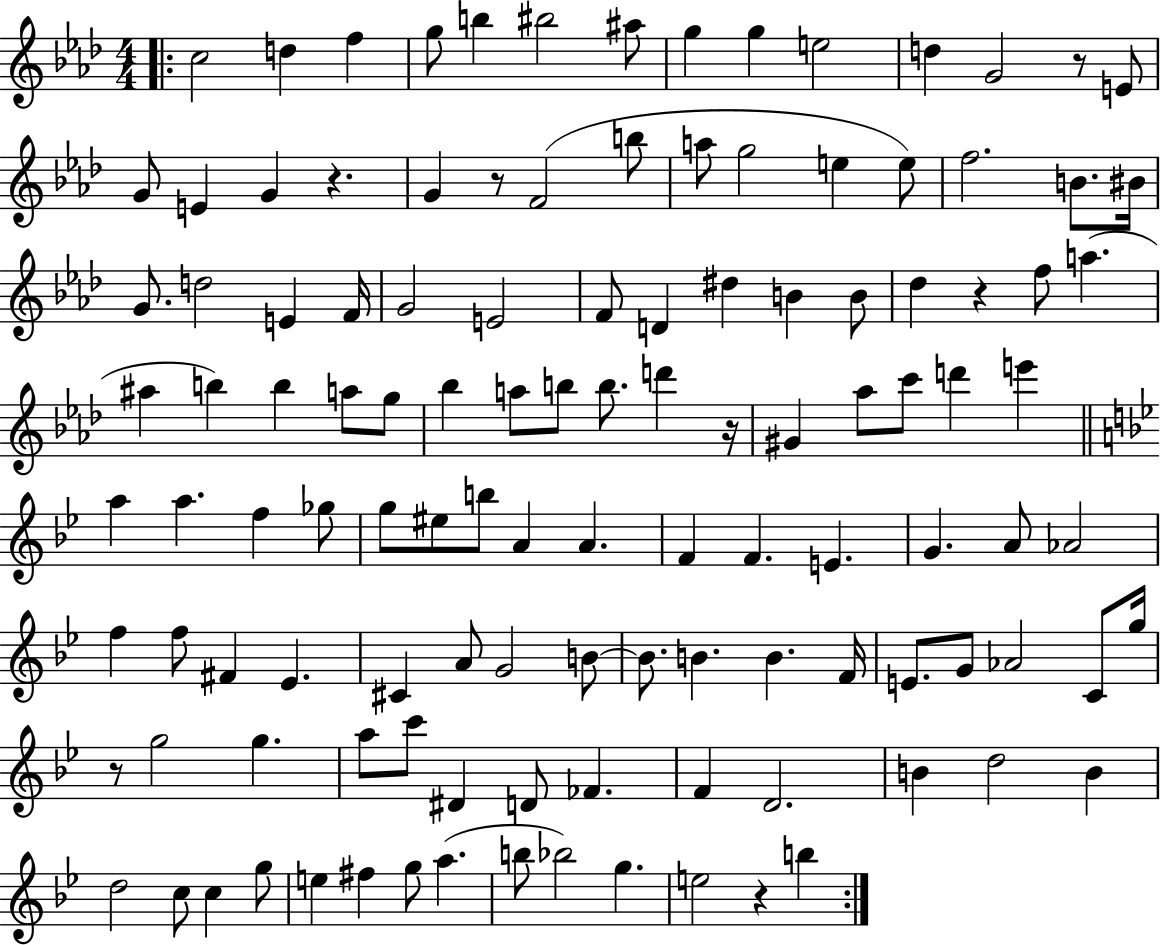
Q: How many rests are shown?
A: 7